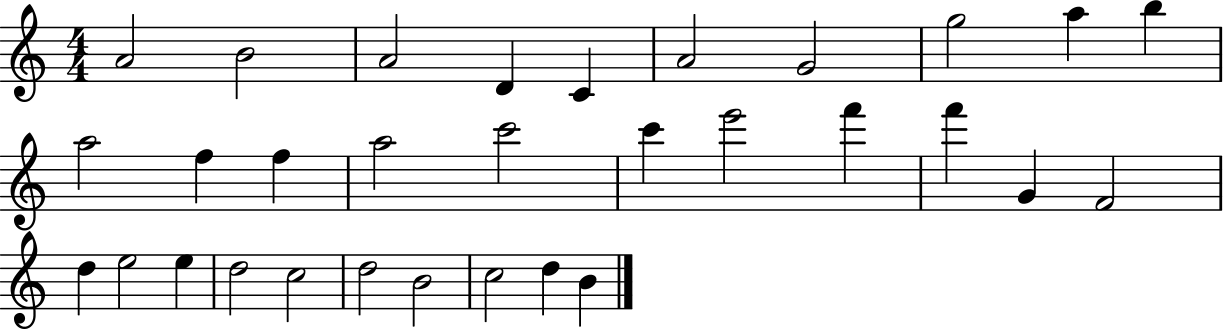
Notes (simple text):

A4/h B4/h A4/h D4/q C4/q A4/h G4/h G5/h A5/q B5/q A5/h F5/q F5/q A5/h C6/h C6/q E6/h F6/q F6/q G4/q F4/h D5/q E5/h E5/q D5/h C5/h D5/h B4/h C5/h D5/q B4/q